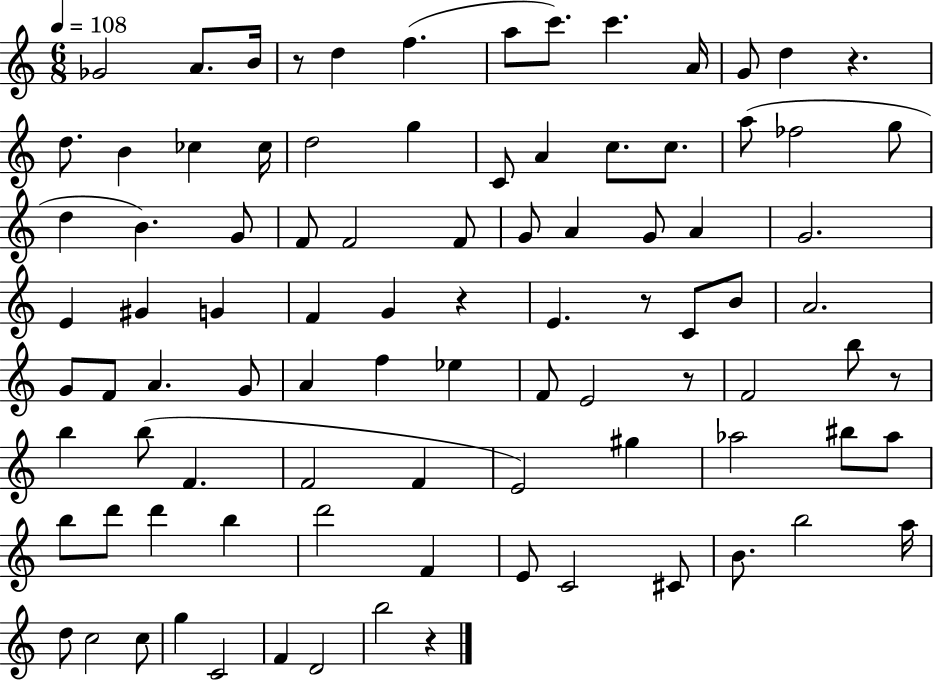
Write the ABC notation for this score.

X:1
T:
M:6/8
L:1/8
Q:1/4=108
K:C
_G4 A3/2 B/2 | z d2 (f3 | a c'3/2) c'3 A/2 | G d2 z3 |
d3/2 B2 _c2 _c/2 | d4 g2 | C A2 c3/2 c3/2 | (a _f4 g |
d2 B3) G | F F4 F | G A2 G A2 | G6 |
E2 ^G2 =G2 | F2 G2 z2 | E3 z C B | A6 |
G F A3 G | A2 f2 _e2 | F E4 z | F4 b z |
b2 (b F3 | F4 F2 | E4) ^g2 | _a4 ^b _a |
b d' d'2 b2 | d'4 F2 | E C4 ^C | B3/2 b4 a/2 |
d c4 c | g2 C4 | F2 D4 | b4 z2 |]